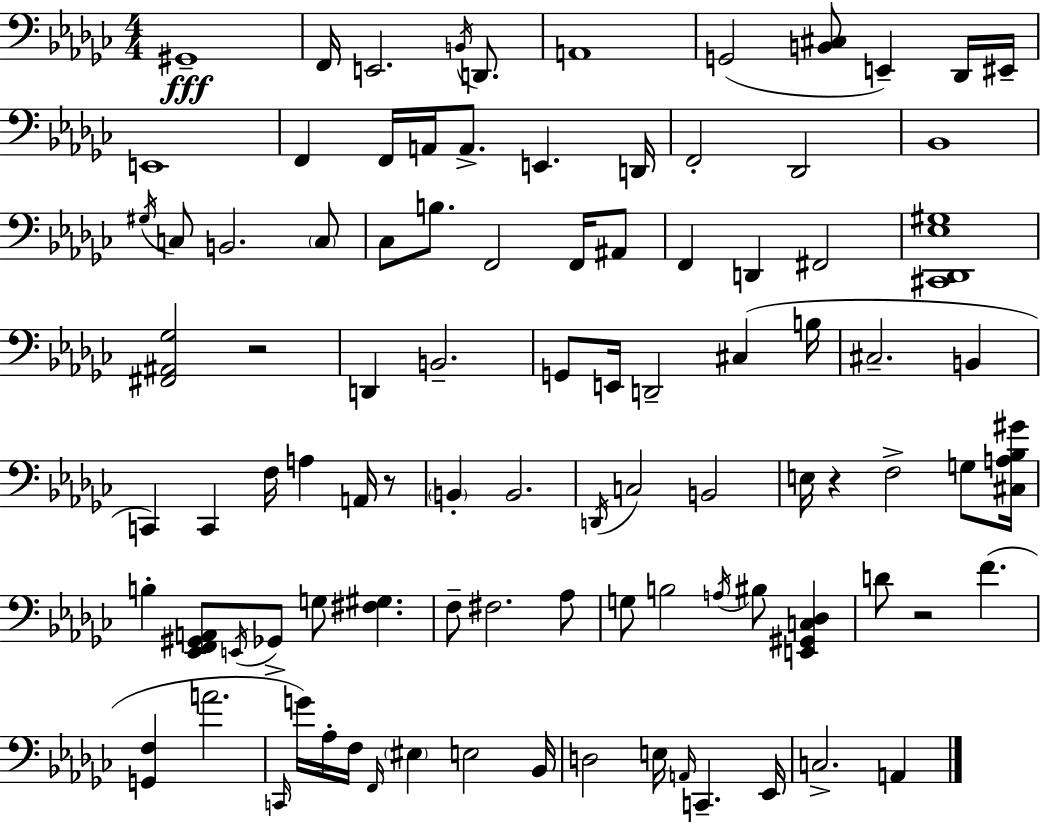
{
  \clef bass
  \numericTimeSignature
  \time 4/4
  \key ees \minor
  gis,1--\fff | f,16 e,2. \acciaccatura { b,16 } d,8. | a,1 | g,2( <b, cis>8 e,4--) des,16 eis,16-- | \break e,1 | f,4 f,16 a,16 a,8.-> e,4. d,16 | f,2-. des,2 | bes,1 | \break \acciaccatura { gis16 } c8 b,2. \parenthesize c8 | ces8 b8. f,2 f,16 ais,8 | f,4 d,4 fis,2 | <cis, des, ees gis>1 | \break <fis, ais, ges>2 r2 | d,4 b,2.-- | g,8 e,16 d,2-- cis4( b16 | cis2.-- b,4 | \break c,4) c,4 f16 a4 a,16 r8 | \parenthesize b,4-. b,2. | \acciaccatura { d,16 } c2 b,2 | e16 r4 f2-> g8 <cis a bes gis'>16 | \break b4-. <ees, f, gis, a,>8 \acciaccatura { e,16 } ges,8-> g8 <fis gis>4. | f8-- fis2. aes8 | g8 b2 \acciaccatura { a16 } bis8 <e, gis, c des>4 | d'8 r2 f'4.( | \break <g, f>4 a'2. | \grace { c,16 } g'16) aes16-. f16 \grace { f,16 } \parenthesize eis4 e2 bes,16 | d2 e16 \grace { a,16 } c,4.-- ees,16 | c2.-> a,4 | \break \bar "|."
}